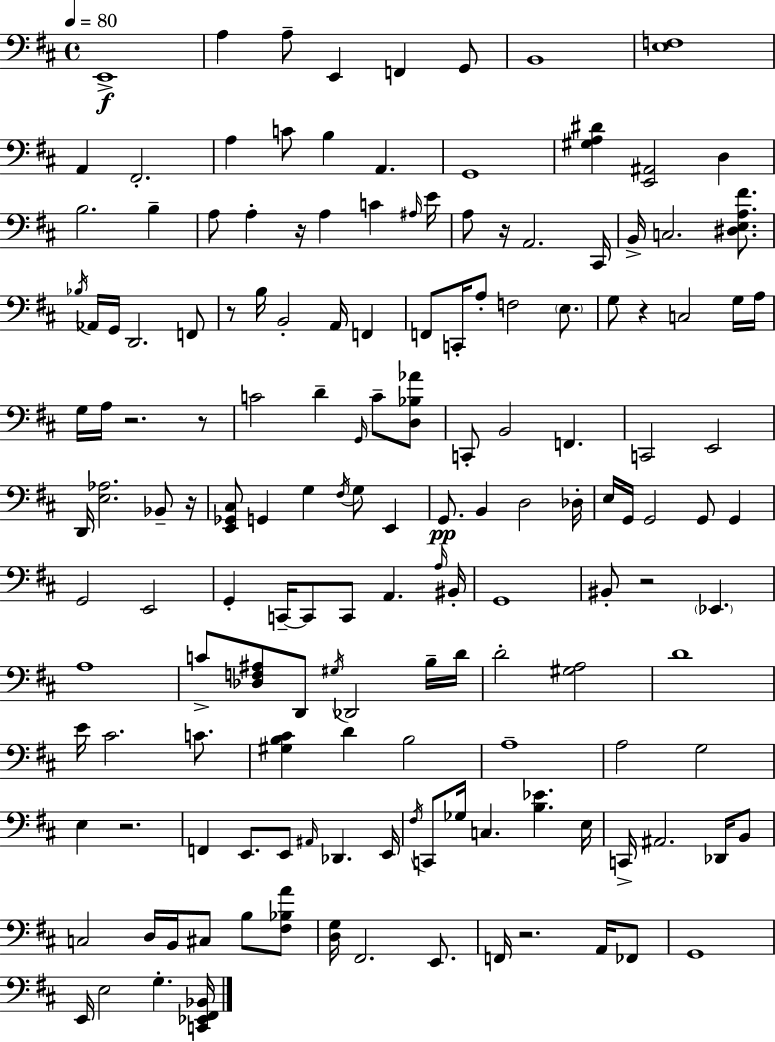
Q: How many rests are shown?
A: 10